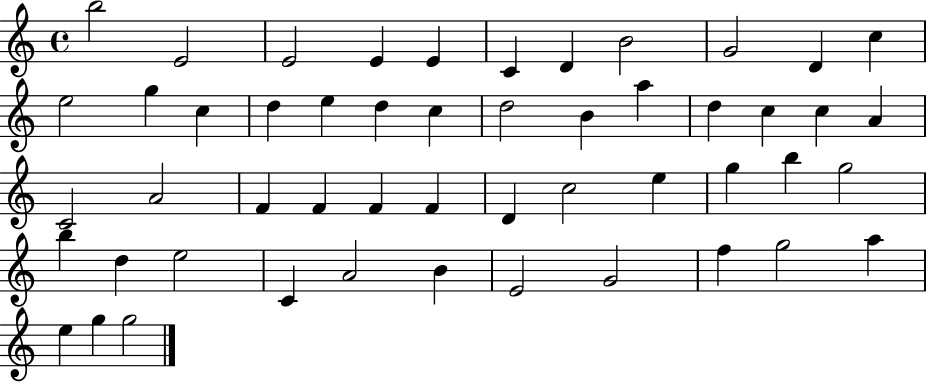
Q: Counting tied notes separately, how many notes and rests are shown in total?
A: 51